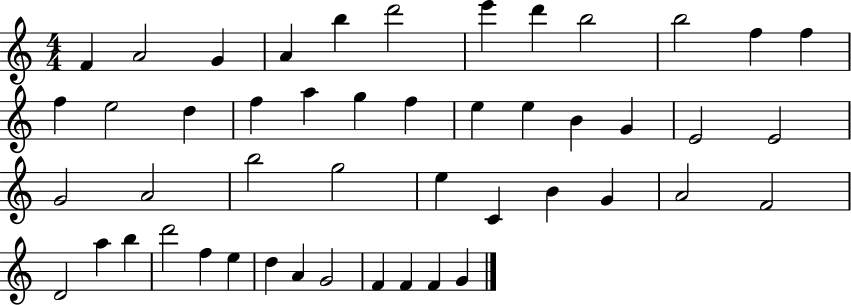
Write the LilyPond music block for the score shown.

{
  \clef treble
  \numericTimeSignature
  \time 4/4
  \key c \major
  f'4 a'2 g'4 | a'4 b''4 d'''2 | e'''4 d'''4 b''2 | b''2 f''4 f''4 | \break f''4 e''2 d''4 | f''4 a''4 g''4 f''4 | e''4 e''4 b'4 g'4 | e'2 e'2 | \break g'2 a'2 | b''2 g''2 | e''4 c'4 b'4 g'4 | a'2 f'2 | \break d'2 a''4 b''4 | d'''2 f''4 e''4 | d''4 a'4 g'2 | f'4 f'4 f'4 g'4 | \break \bar "|."
}